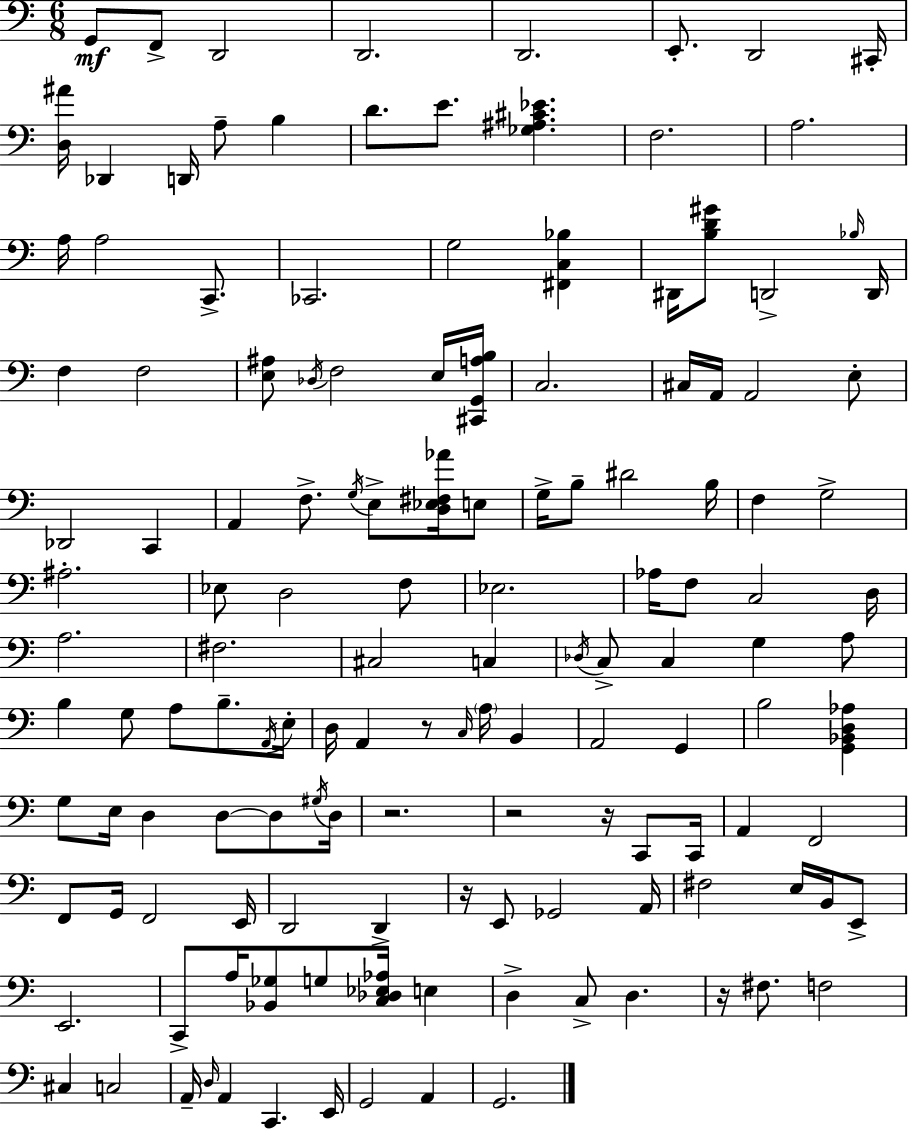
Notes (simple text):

G2/e F2/e D2/h D2/h. D2/h. E2/e. D2/h C#2/s [D3,A#4]/s Db2/q D2/s A3/e B3/q D4/e. E4/e. [Gb3,A#3,C#4,Eb4]/q. F3/h. A3/h. A3/s A3/h C2/e. Cb2/h. G3/h [F#2,C3,Bb3]/q D#2/s [B3,D4,G#4]/e D2/h {Bb3/s} D2/s F3/q F3/h [E3,A#3]/e {Db3/s} F3/h E3/s [C#2,G2,A3,B3]/s C3/h. C#3/s A2/s A2/h E3/e Db2/h C2/q A2/q F3/e. {G3/s} E3/e [D3,Eb3,F#3,Ab4]/s E3/e G3/s B3/e D#4/h B3/s F3/q G3/h A#3/h. Eb3/e D3/h F3/e Eb3/h. Ab3/s F3/e C3/h D3/s A3/h. F#3/h. C#3/h C3/q {Db3/s} C3/e C3/q G3/q A3/e B3/q G3/e A3/e B3/e. {A2/s} E3/s D3/s A2/q R/e {C3/s} A3/s B2/q A2/h G2/q B3/h [G2,Bb2,D3,Ab3]/q G3/e E3/s D3/q D3/e D3/e {G#3/s} D3/s R/h. R/h R/s C2/e C2/s A2/q F2/h F2/e G2/s F2/h E2/s D2/h D2/q R/s E2/e Gb2/h A2/s F#3/h E3/s B2/s E2/e E2/h. C2/e A3/s [Bb2,Gb3]/e G3/e [C3,Db3,Eb3,Ab3]/s E3/q D3/q C3/e D3/q. R/s F#3/e. F3/h C#3/q C3/h A2/s {D3/s} A2/q C2/q. E2/s G2/h A2/q G2/h.